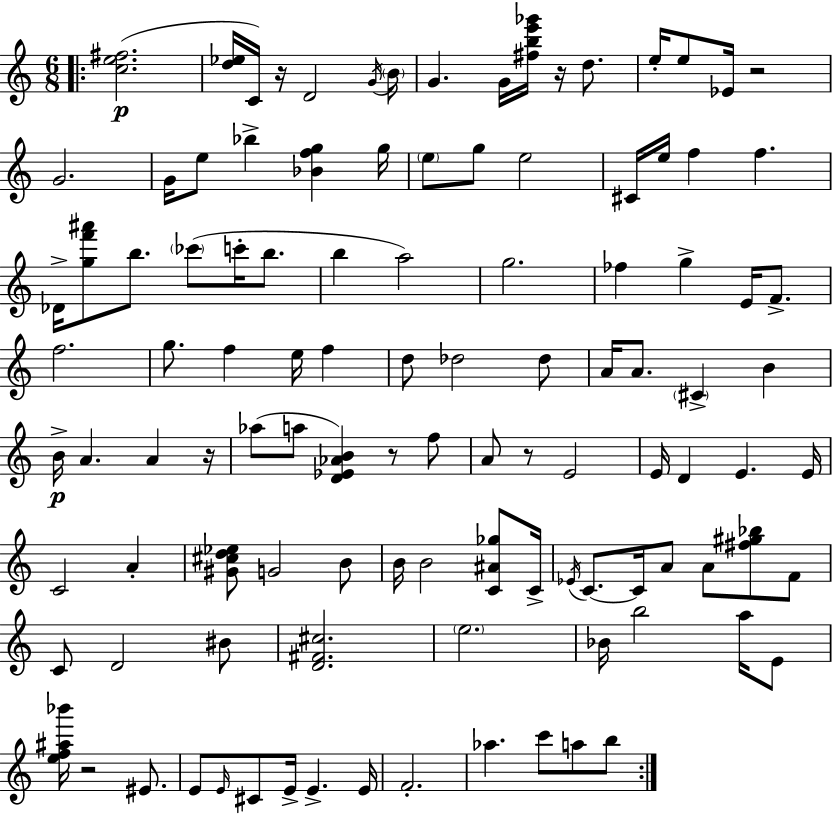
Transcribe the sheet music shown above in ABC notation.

X:1
T:
M:6/8
L:1/8
K:Am
|: (!p![ce^f]6 | [d_e]/2 C/2) z/2 D4 {/G/2} B/2 | G3 G/2 [^fbe'_g']/2 z/2 d3/2 | .e/2 e _E/2 z4 |
G6 | G/2 e !accent!_b2 [_Bfg]2 g/2 | e g e4 | ^C/2 e/2 f2 f3 |
!accent!_D/2 [gf'^a'] b3/2 (_c' .=c'/2 b3/2 | b2 a4) | g6 | _f2 !accent!g2 E/2 !accent!=F3/2 |
f6 | g3/2 f2 e/2 f2 | d _d4 _d | A/2 A3/2 !accent!^C2 B2 |
!p!!accent!B/2 A3 A2 z/2 | (_a =a [D_E_AB]2) z f | A z E4 | E/2 D2 E3 E/2 |
C4 .A2 | [^G^cd_e] =G4 B | B/2 B4 [C^A_g] !accent!C/2 | {/_E/2} C3/2- C/2 A A [^f^g_b] =F |
C D4 ^B | [D^F^c]6 | e6 | _B/2 =b4 a/2 E |
[ef^a_b']/2 z4 ^E3/2 | E {E/2} ^C !accent!E/2 !accent!E3 E/2 | .F6 | _a3 c' =a b :|